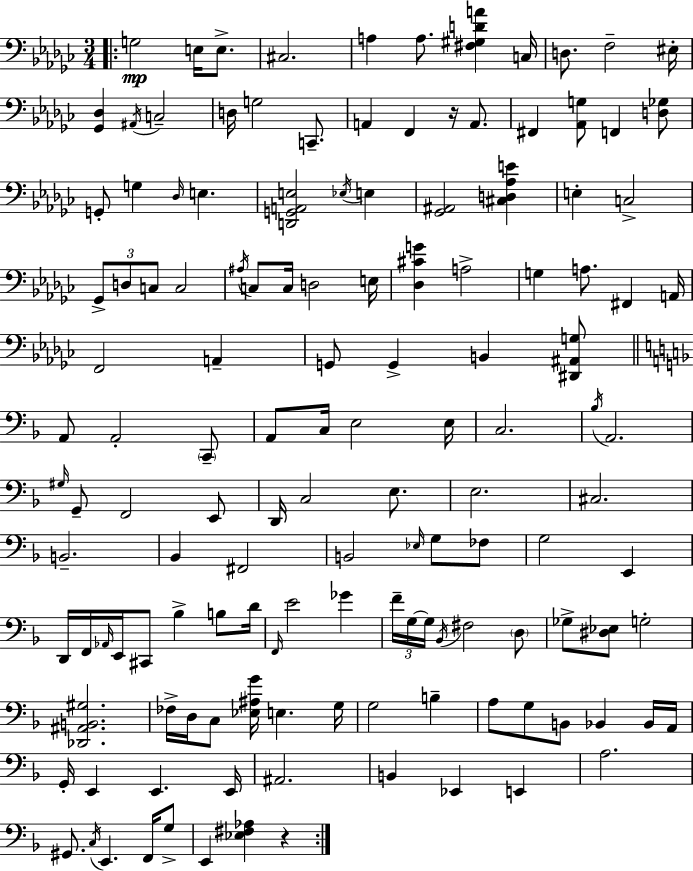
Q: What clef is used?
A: bass